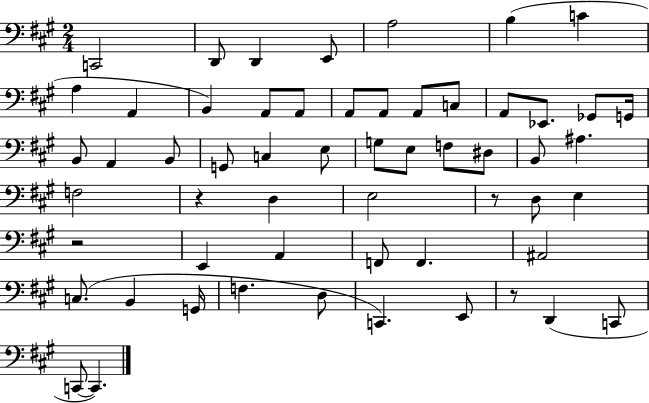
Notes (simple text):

C2/h D2/e D2/q E2/e A3/h B3/q C4/q A3/q A2/q B2/q A2/e A2/e A2/e A2/e A2/e C3/e A2/e Eb2/e. Gb2/e G2/s B2/e A2/q B2/e G2/e C3/q E3/e G3/e E3/e F3/e D#3/e B2/e A#3/q. F3/h R/q D3/q E3/h R/e D3/e E3/q R/h E2/q A2/q F2/e F2/q. A#2/h C3/e. B2/q G2/s F3/q. D3/e C2/q. E2/e R/e D2/q C2/e C2/e C2/q.